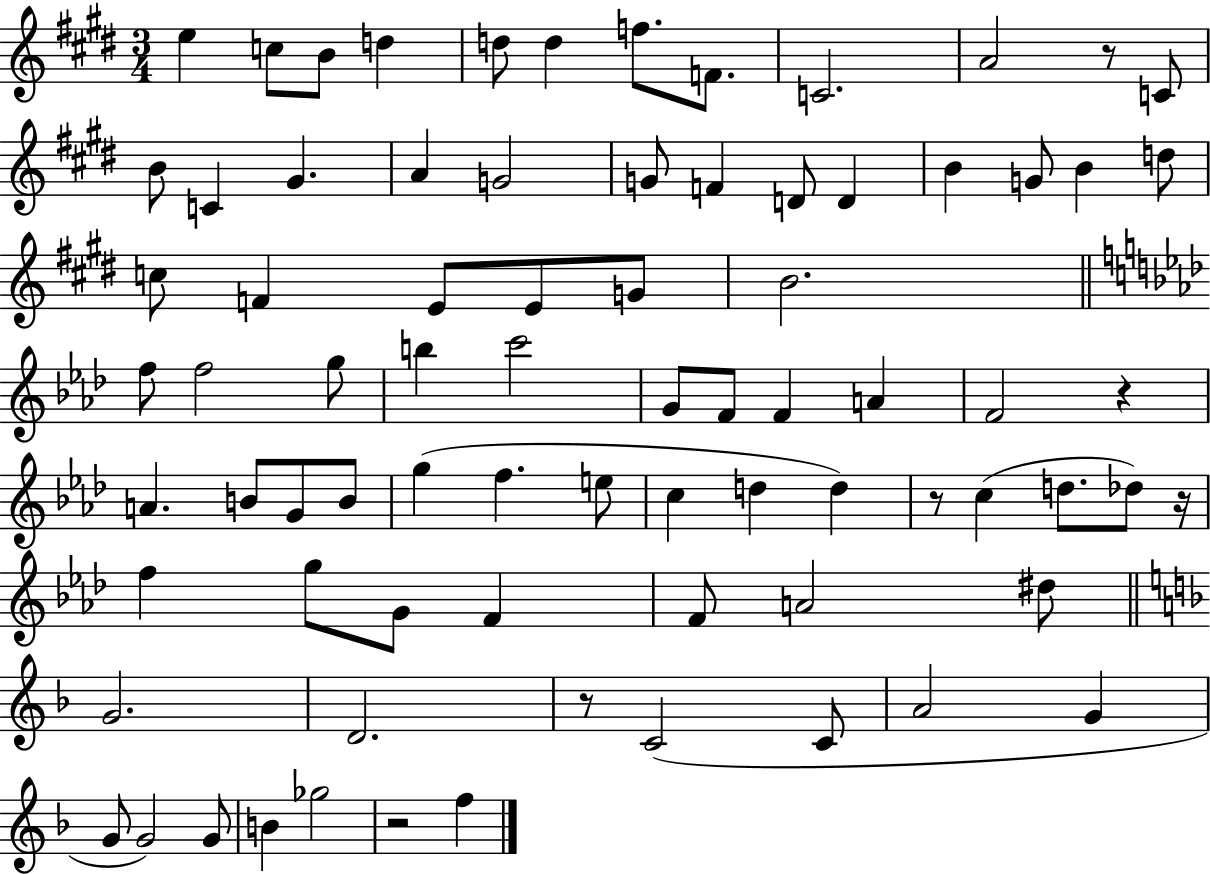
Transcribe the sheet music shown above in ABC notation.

X:1
T:
M:3/4
L:1/8
K:E
e2 =c B =d2 | =d =d2 =f3/2 =F3/2 | =C6 | A4 z =C |
B =C2 G3 | A2 =G4 | =G =F2 =D =D2 | B2 =G B2 =d |
=c =F2 E E =G | B6 ||
K:Ab
f f4 g | =b2 c'4 | G F F2 =A2 | F4 z2 |
=A3 =B G =B | (g2 f3 =e | c2 =d2 =d2) | z (c2 =d3/2 _d) z/2 |
f2 g G F2 | F =A4 ^d ||
K:Dm
G6 | D6 | z (C4 C | A4 G2 |
G G4) G | =B2 _g4 | z4 f2 |]